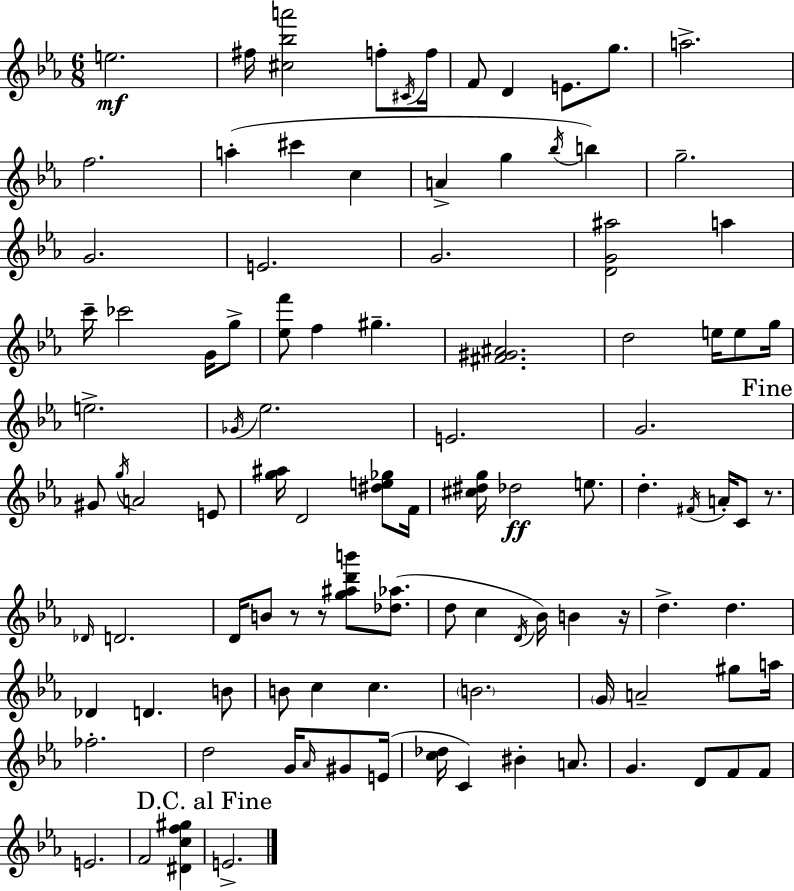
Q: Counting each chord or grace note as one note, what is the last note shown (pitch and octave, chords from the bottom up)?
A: E4